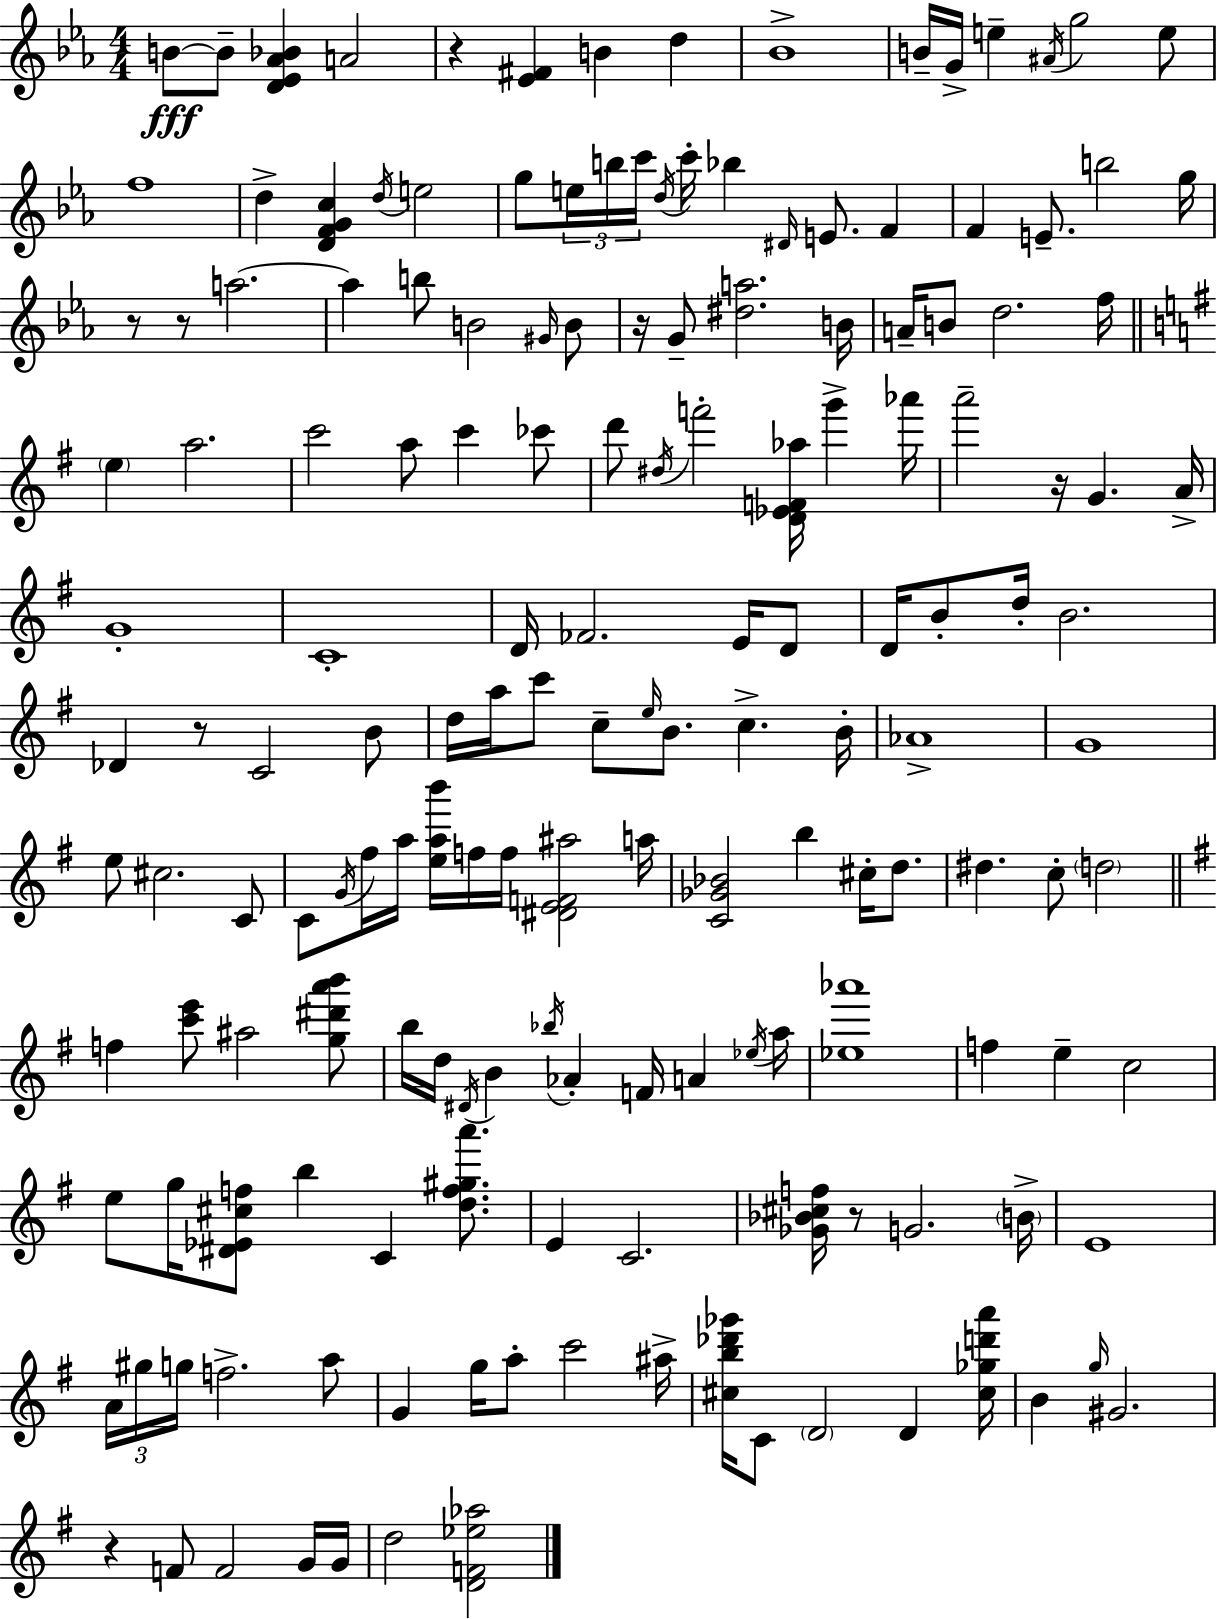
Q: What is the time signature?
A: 4/4